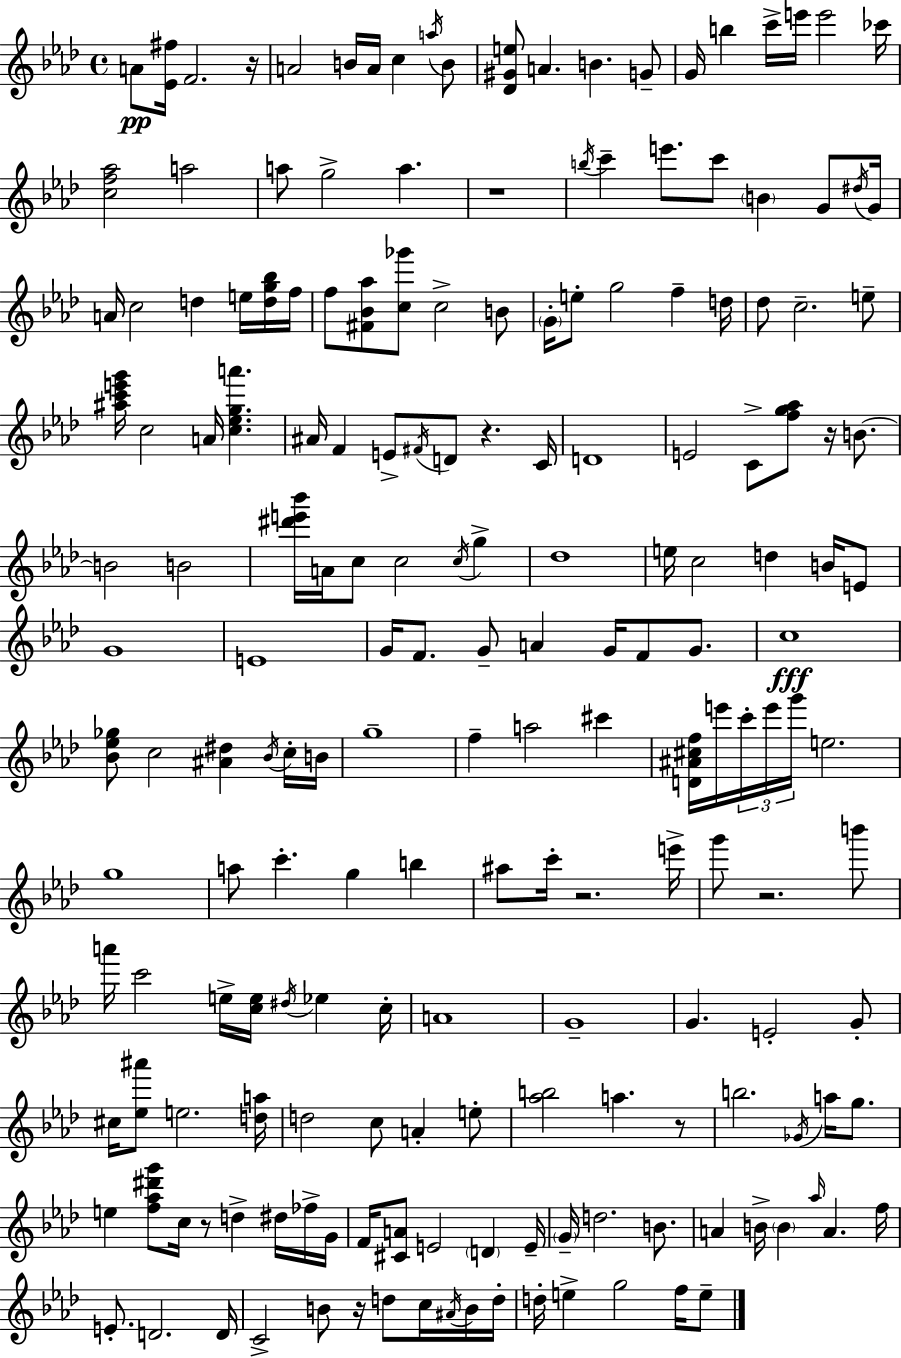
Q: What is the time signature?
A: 4/4